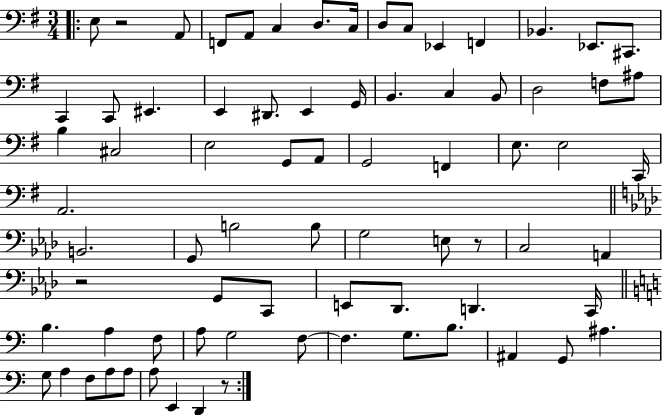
{
  \clef bass
  \numericTimeSignature
  \time 3/4
  \key g \major
  \repeat volta 2 { \bar ".|:" e8 r2 a,8 | f,8 a,8 c4 d8. c16 | d8 c8 ees,4 f,4 | bes,4. ees,8. cis,8. | \break c,4 c,8 eis,4. | e,4 dis,8. e,4 g,16 | b,4. c4 b,8 | d2 f8 ais8 | \break b4 cis2 | e2 g,8 a,8 | g,2 f,4 | e8. e2 c,16 | \break a,2. | \bar "||" \break \key aes \major b,2. | g,8 b2 b8 | g2 e8 r8 | c2 a,4 | \break r2 g,8 c,8 | e,8 des,8. d,4. c,16 | \bar "||" \break \key c \major b4. a4 f8 | a8 g2 f8~ | f4. g8. b8. | ais,4 g,8 ais4. | \break g8 a4 f8 a8 a8 | a8 e,4 d,4 r8 | }
}